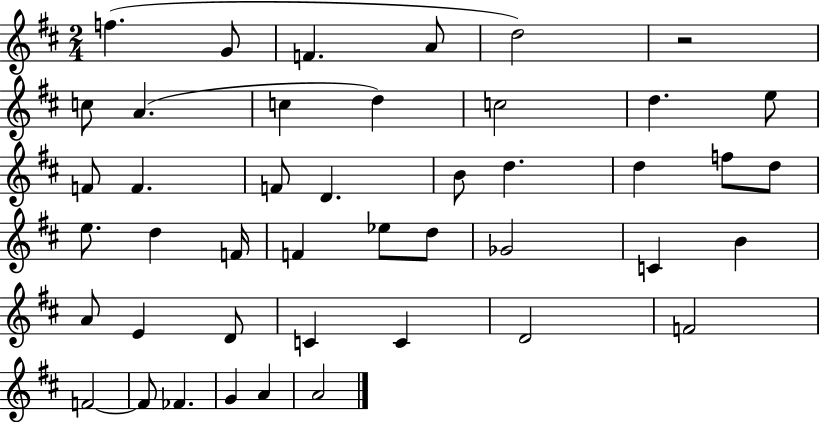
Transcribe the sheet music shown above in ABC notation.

X:1
T:
M:2/4
L:1/8
K:D
(=f3 G | =F3 A | d4) | z4 |
=c (A3 | =c2 d2) | =c4 | d3 e |
=F =F3 | =F D3 | B d3 | d2 =f d |
e3/2 d2 =F/2 | =F2 _e d | _G4 | =C2 B2 |
A E2 D | =C2 =C2 | D4 | =F4 |
=F4- | =F _F3 | G2 A2 | A4 |]